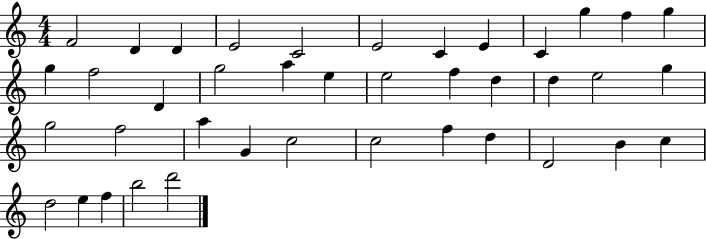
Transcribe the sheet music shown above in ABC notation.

X:1
T:
M:4/4
L:1/8
K:C
F4 D2 D2 | E4 C4 | E4 C2 E2 | C2 g2 f2 g2 |
g2 f4 D2 | g4 a2 e2 | e4 f2 d2 | d2 e4 g2 |
g4 f4 | a2 G2 c4 | c4 f2 d2 | D4 B2 c2 |
d4 e2 f2 | b4 d'4 |]